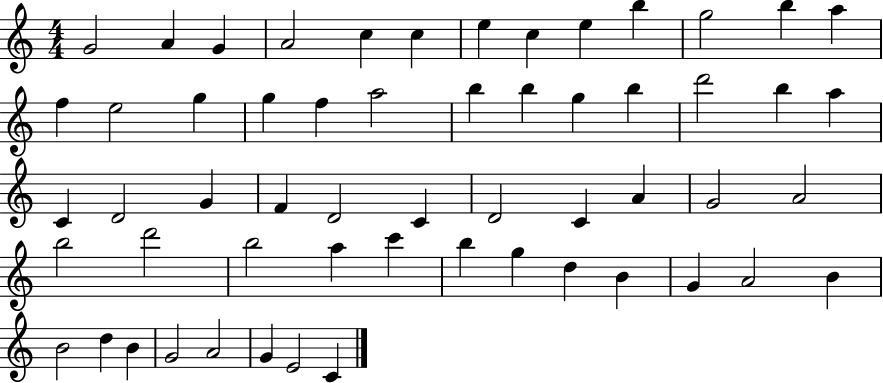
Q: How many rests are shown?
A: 0